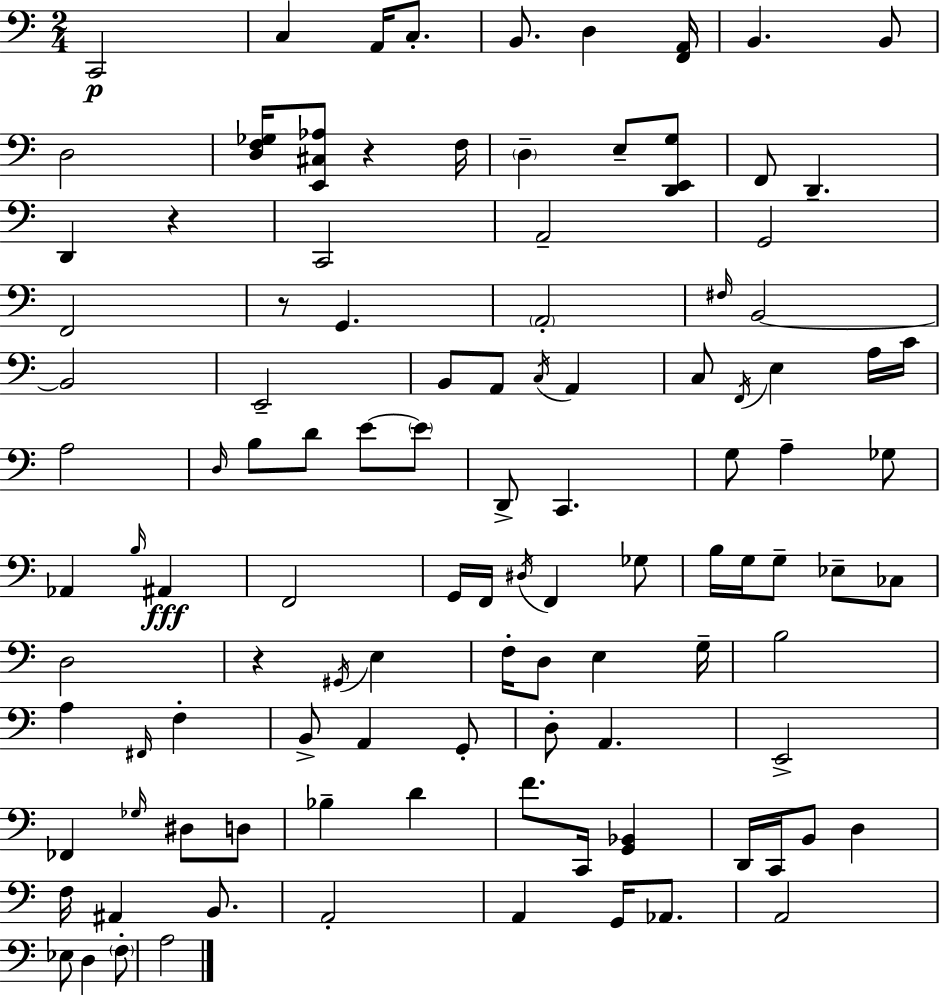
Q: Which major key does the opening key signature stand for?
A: C major